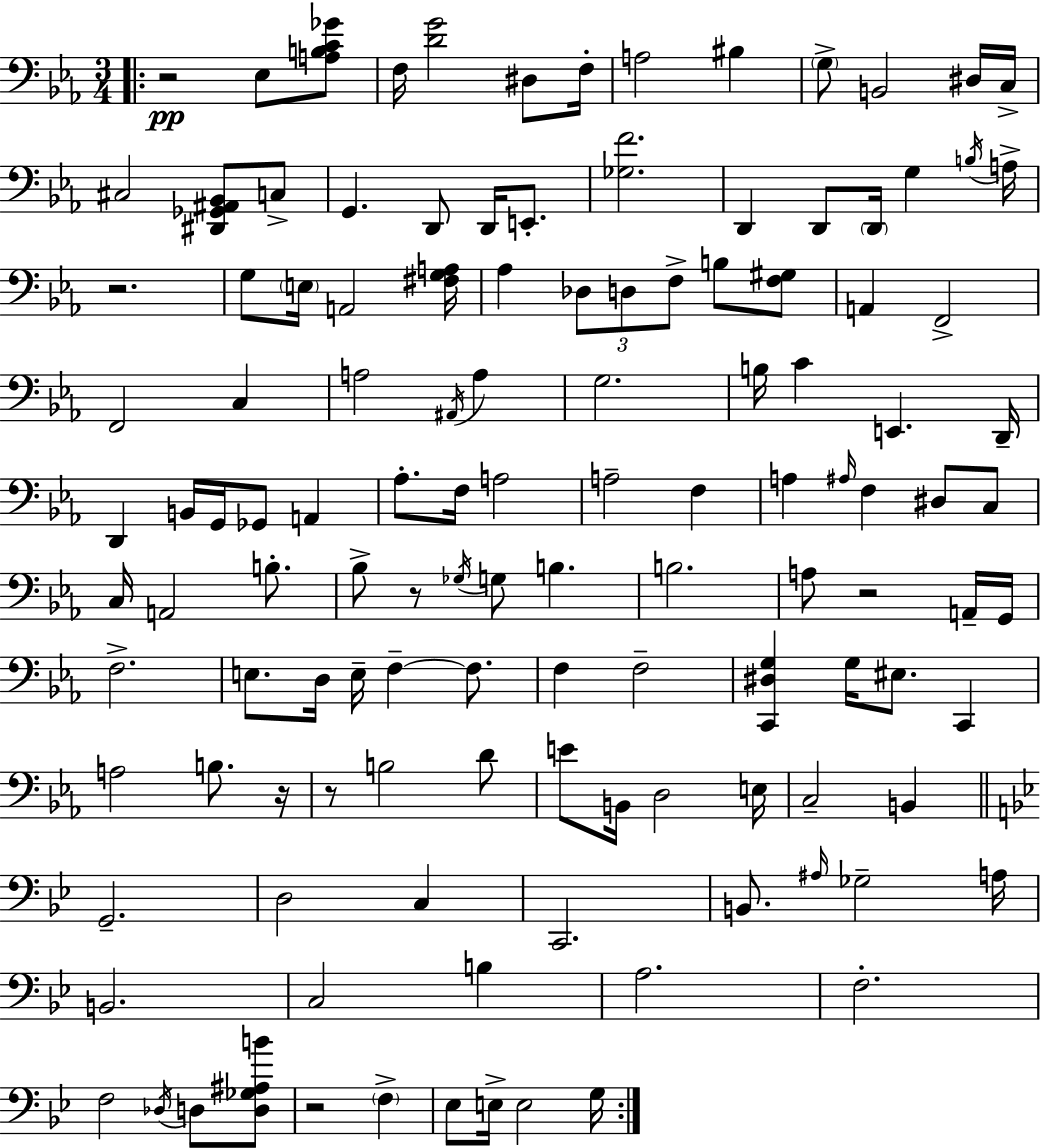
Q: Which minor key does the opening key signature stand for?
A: C minor